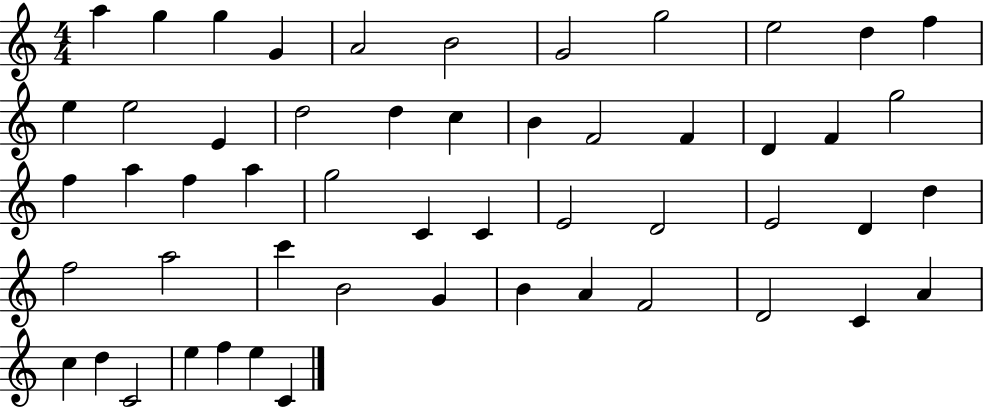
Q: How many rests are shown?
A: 0